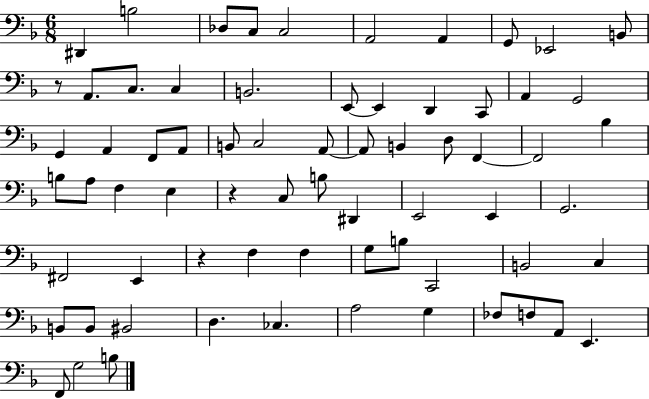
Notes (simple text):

D#2/q B3/h Db3/e C3/e C3/h A2/h A2/q G2/e Eb2/h B2/e R/e A2/e. C3/e. C3/q B2/h. E2/e E2/q D2/q C2/e A2/q G2/h G2/q A2/q F2/e A2/e B2/e C3/h A2/e A2/e B2/q D3/e F2/q F2/h Bb3/q B3/e A3/e F3/q E3/q R/q C3/e B3/e D#2/q E2/h E2/q G2/h. F#2/h E2/q R/q F3/q F3/q G3/e B3/e C2/h B2/h C3/q B2/e B2/e B#2/h D3/q. Cb3/q. A3/h G3/q Fb3/e F3/e A2/e E2/q. F2/e G3/h B3/e